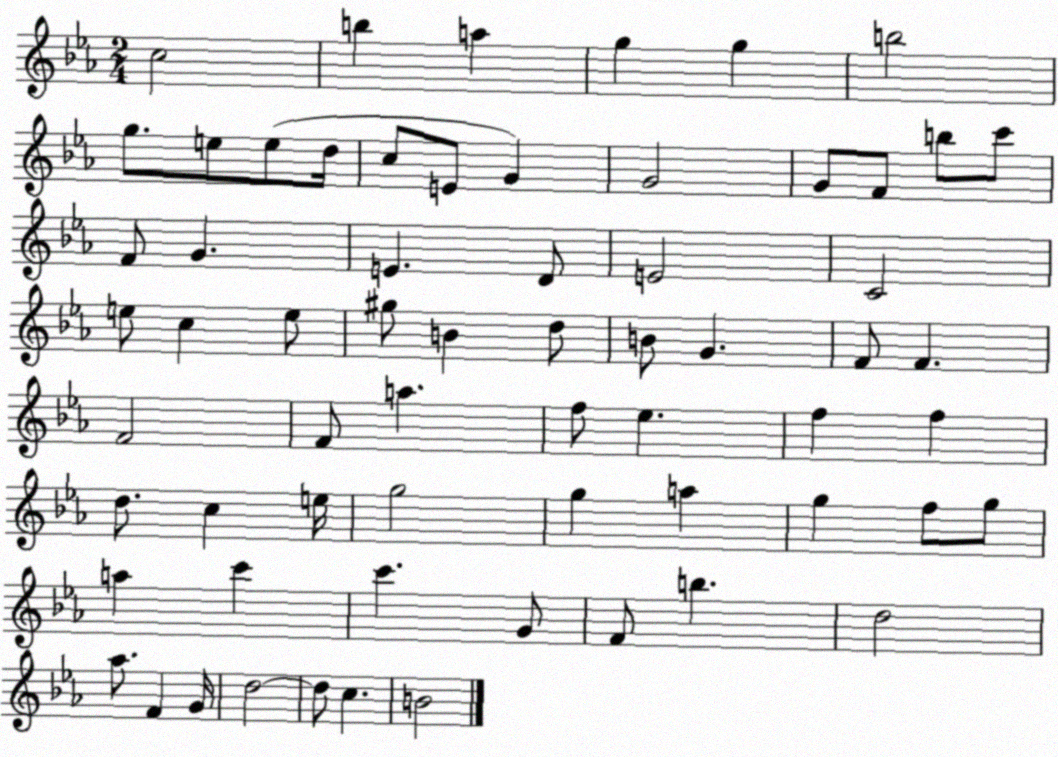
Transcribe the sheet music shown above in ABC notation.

X:1
T:
M:2/4
L:1/8
K:Eb
c4 | =b2 =a2 | g2 g2 | =b4 |
g3/2 =e (=e d/2 | c =E G2) | G4 | G F =b c' |
F G3 | =E3 D | =E4 | C4 |
=e c2 =e | ^g =B2 d | =B G3 | F F3 |
F4 | F =a3 | f e3 | f2 f2 |
d3/2 c2 =e/2 | g4 | g2 =a2 | g2 f g |
=a2 c'2 | c'3 G | F =b3 | d4 |
a3/2 F2 G/2 | d4- | d c3 | =B4 |]